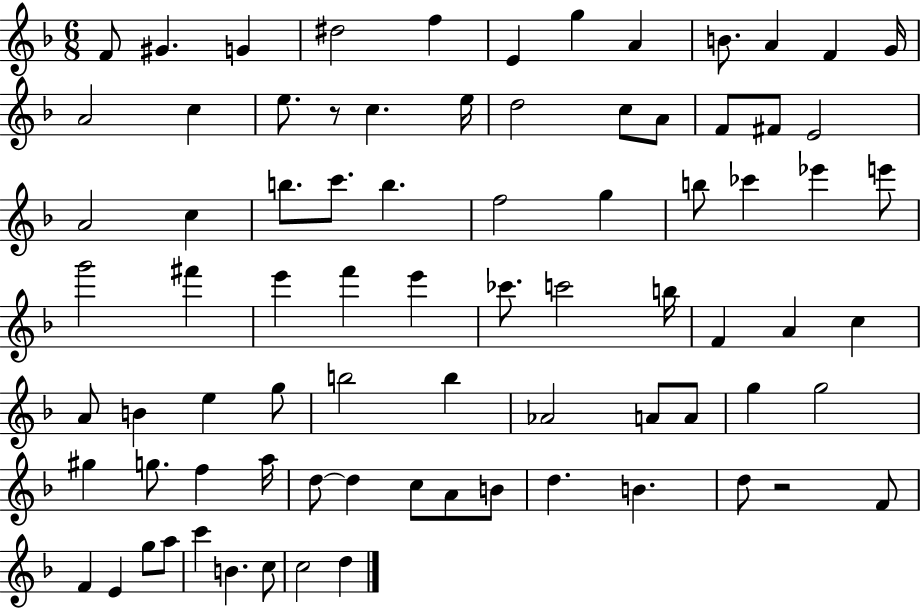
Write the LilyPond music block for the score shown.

{
  \clef treble
  \numericTimeSignature
  \time 6/8
  \key f \major
  f'8 gis'4. g'4 | dis''2 f''4 | e'4 g''4 a'4 | b'8. a'4 f'4 g'16 | \break a'2 c''4 | e''8. r8 c''4. e''16 | d''2 c''8 a'8 | f'8 fis'8 e'2 | \break a'2 c''4 | b''8. c'''8. b''4. | f''2 g''4 | b''8 ces'''4 ees'''4 e'''8 | \break g'''2 fis'''4 | e'''4 f'''4 e'''4 | ces'''8. c'''2 b''16 | f'4 a'4 c''4 | \break a'8 b'4 e''4 g''8 | b''2 b''4 | aes'2 a'8 a'8 | g''4 g''2 | \break gis''4 g''8. f''4 a''16 | d''8~ d''4 c''8 a'8 b'8 | d''4. b'4. | d''8 r2 f'8 | \break f'4 e'4 g''8 a''8 | c'''4 b'4. c''8 | c''2 d''4 | \bar "|."
}